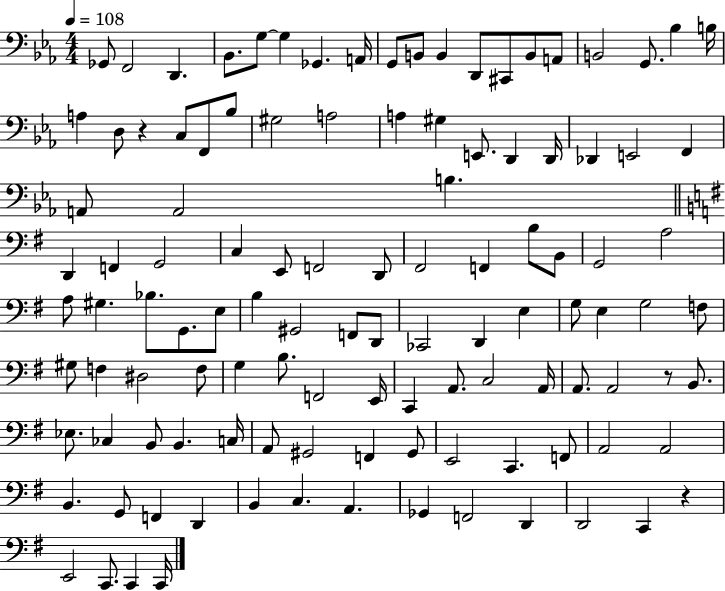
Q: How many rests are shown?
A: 3